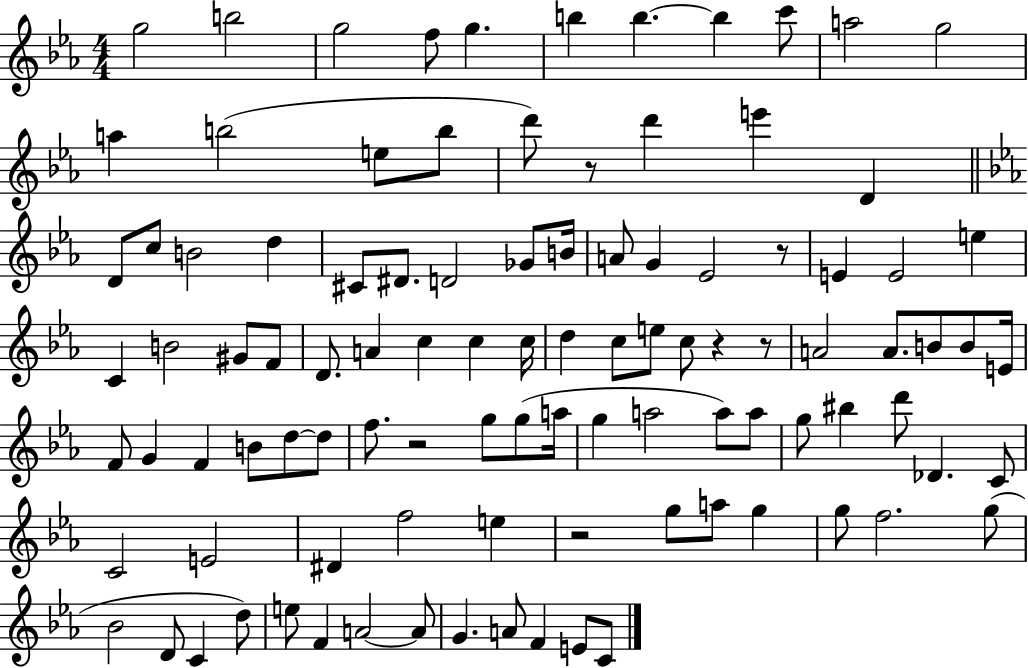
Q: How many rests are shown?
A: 6